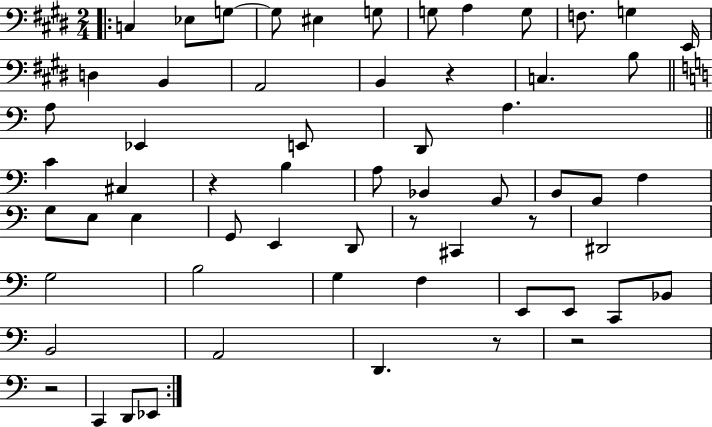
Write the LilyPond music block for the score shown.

{
  \clef bass
  \numericTimeSignature
  \time 2/4
  \key e \major
  \repeat volta 2 { \bar ".|:" c4 ees8 g8~ | g8 eis4 g8 | g8 a4 g8 | f8. g4 e,16 | \break d4 b,4 | a,2 | b,4 r4 | c4. b8 | \break \bar "||" \break \key c \major a8 ees,4 e,8 | d,8 a4. | \bar "||" \break \key a \minor c'4 cis4 | r4 b4 | a8 bes,4 g,8 | b,8 g,8 f4 | \break g8 e8 e4 | g,8 e,4 d,8 | r8 cis,4 r8 | dis,2 | \break g2 | b2 | g4 f4 | e,8 e,8 c,8 bes,8 | \break b,2 | a,2 | d,4. r8 | r2 | \break r2 | c,4 d,8 ees,8 | }
}